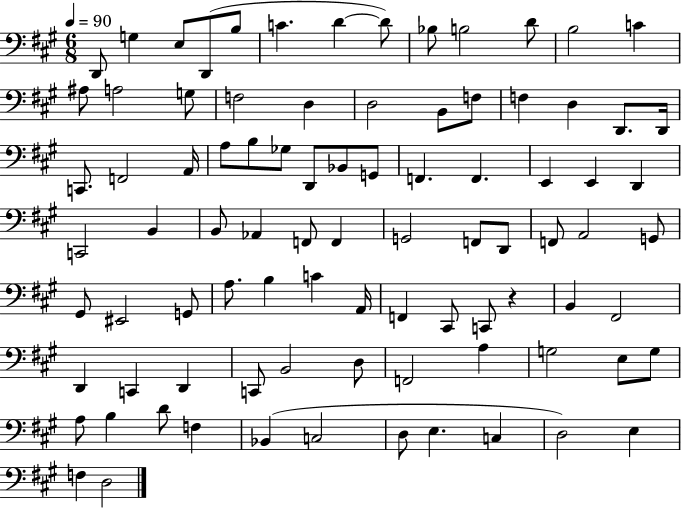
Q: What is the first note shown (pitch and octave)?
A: D2